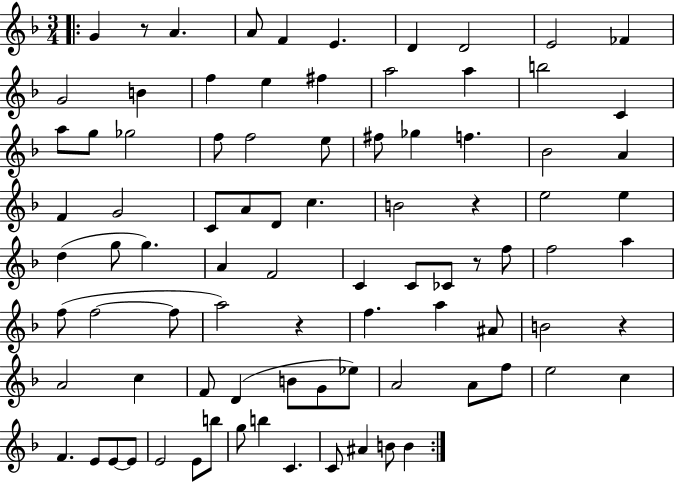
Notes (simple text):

G4/q R/e A4/q. A4/e F4/q E4/q. D4/q D4/h E4/h Fb4/q G4/h B4/q F5/q E5/q F#5/q A5/h A5/q B5/h C4/q A5/e G5/e Gb5/h F5/e F5/h E5/e F#5/e Gb5/q F5/q. Bb4/h A4/q F4/q G4/h C4/e A4/e D4/e C5/q. B4/h R/q E5/h E5/q D5/q G5/e G5/q. A4/q F4/h C4/q C4/e Cb4/e R/e F5/e F5/h A5/q F5/e F5/h F5/e A5/h R/q F5/q. A5/q A#4/e B4/h R/q A4/h C5/q F4/e D4/q B4/e G4/e Eb5/e A4/h A4/e F5/e E5/h C5/q F4/q. E4/e E4/e E4/e E4/h E4/e B5/e G5/e B5/q C4/q. C4/e A#4/q B4/e B4/q